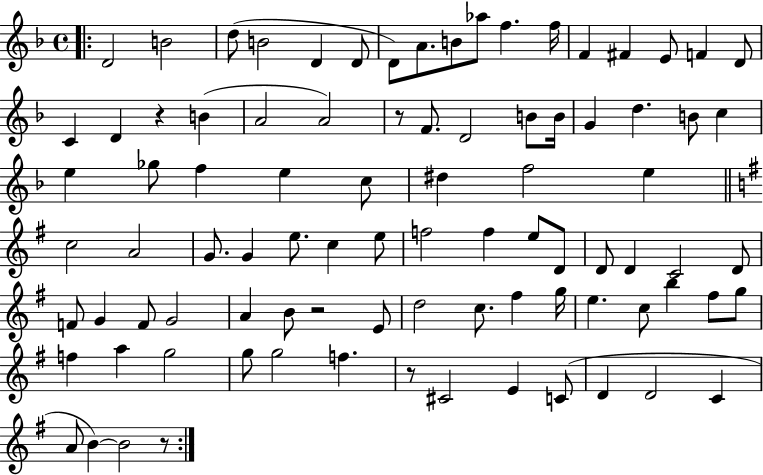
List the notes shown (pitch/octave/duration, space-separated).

D4/h B4/h D5/e B4/h D4/q D4/e D4/e A4/e. B4/e Ab5/e F5/q. F5/s F4/q F#4/q E4/e F4/q D4/e C4/q D4/q R/q B4/q A4/h A4/h R/e F4/e. D4/h B4/e B4/s G4/q D5/q. B4/e C5/q E5/q Gb5/e F5/q E5/q C5/e D#5/q F5/h E5/q C5/h A4/h G4/e. G4/q E5/e. C5/q E5/e F5/h F5/q E5/e D4/e D4/e D4/q C4/h D4/e F4/e G4/q F4/e G4/h A4/q B4/e R/h E4/e D5/h C5/e. F#5/q G5/s E5/q. C5/e B5/q F#5/e G5/e F5/q A5/q G5/h G5/e G5/h F5/q. R/e C#4/h E4/q C4/e D4/q D4/h C4/q A4/e B4/q B4/h R/e